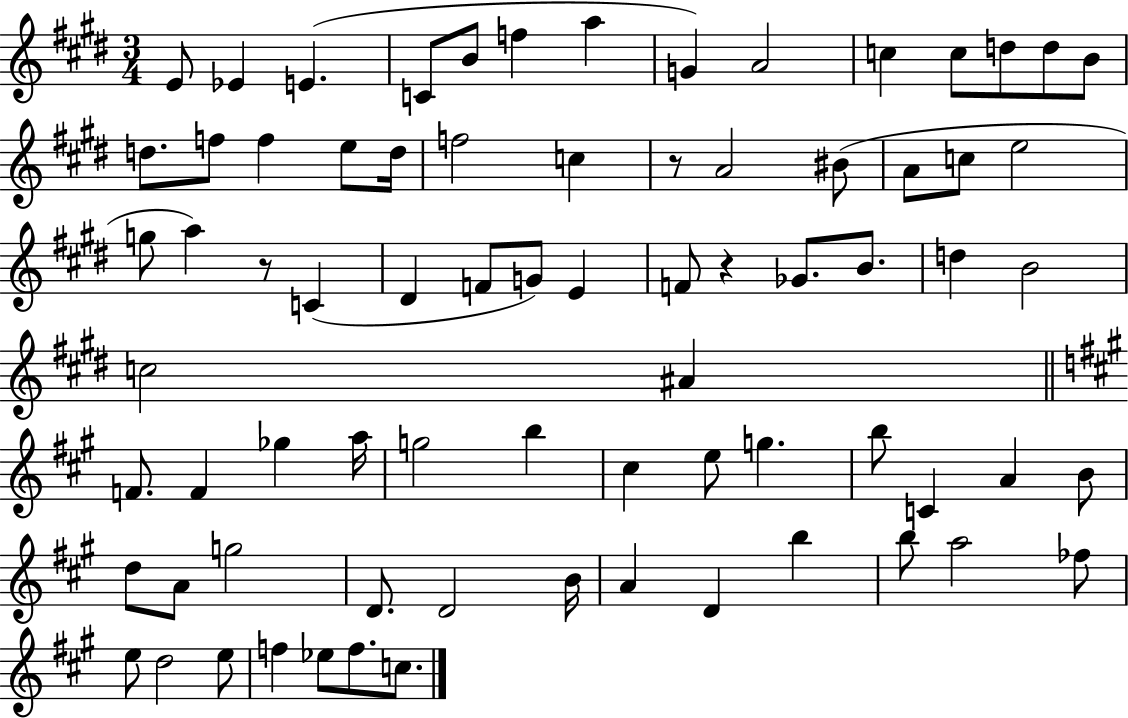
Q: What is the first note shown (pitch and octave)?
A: E4